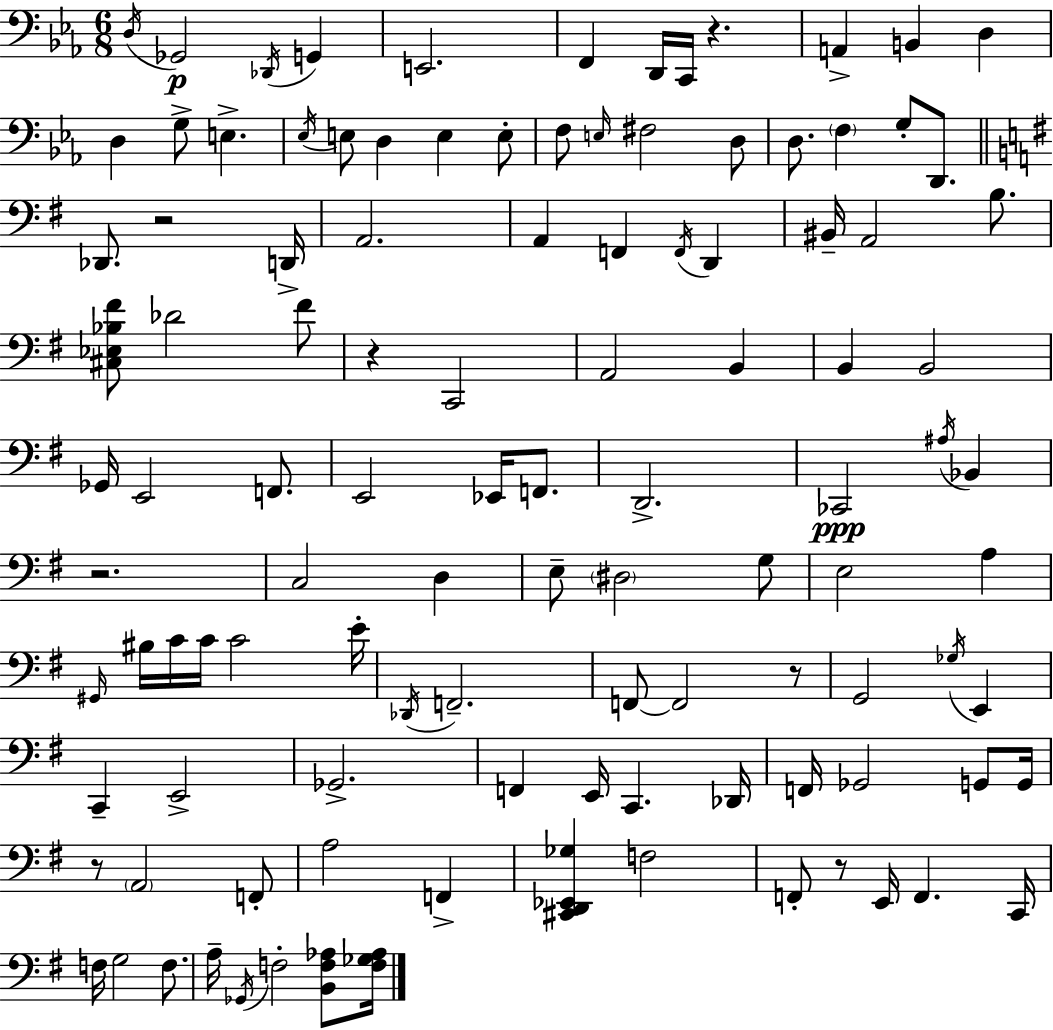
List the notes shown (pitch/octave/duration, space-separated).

{D3/s} Gb2/h {Db2/s} G2/q E2/h. F2/q D2/s C2/s R/q. A2/q B2/q D3/q D3/q G3/e E3/q. {Eb3/s} E3/e D3/q E3/q E3/e F3/e {E3/s} F#3/h D3/e D3/e. F3/q G3/e D2/e. Db2/e. R/h D2/s A2/h. A2/q F2/q {F2/s} D2/q B#2/s A2/h B3/e. [C#3,Eb3,Bb3,F#4]/e Db4/h F#4/e R/q C2/h A2/h B2/q B2/q B2/h Gb2/s E2/h F2/e. E2/h Eb2/s F2/e. D2/h. Cb2/h {A#3/s} Bb2/q R/h. C3/h D3/q E3/e D#3/h G3/e E3/h A3/q {G#2/s} B#3/s C4/s C4/s C4/h E4/s {Db2/s} F2/h. F2/e F2/h R/e G2/h {Gb3/s} E2/q C2/q E2/h Gb2/h. F2/q E2/s C2/q. Db2/s F2/s Gb2/h G2/e G2/s R/e A2/h F2/e A3/h F2/q [C#2,D2,Eb2,Gb3]/q F3/h F2/e R/e E2/s F2/q. C2/s F3/s G3/h F3/e. A3/s {Gb2/s} F3/h [B2,F3,Ab3]/e [F3,Gb3,Ab3]/s